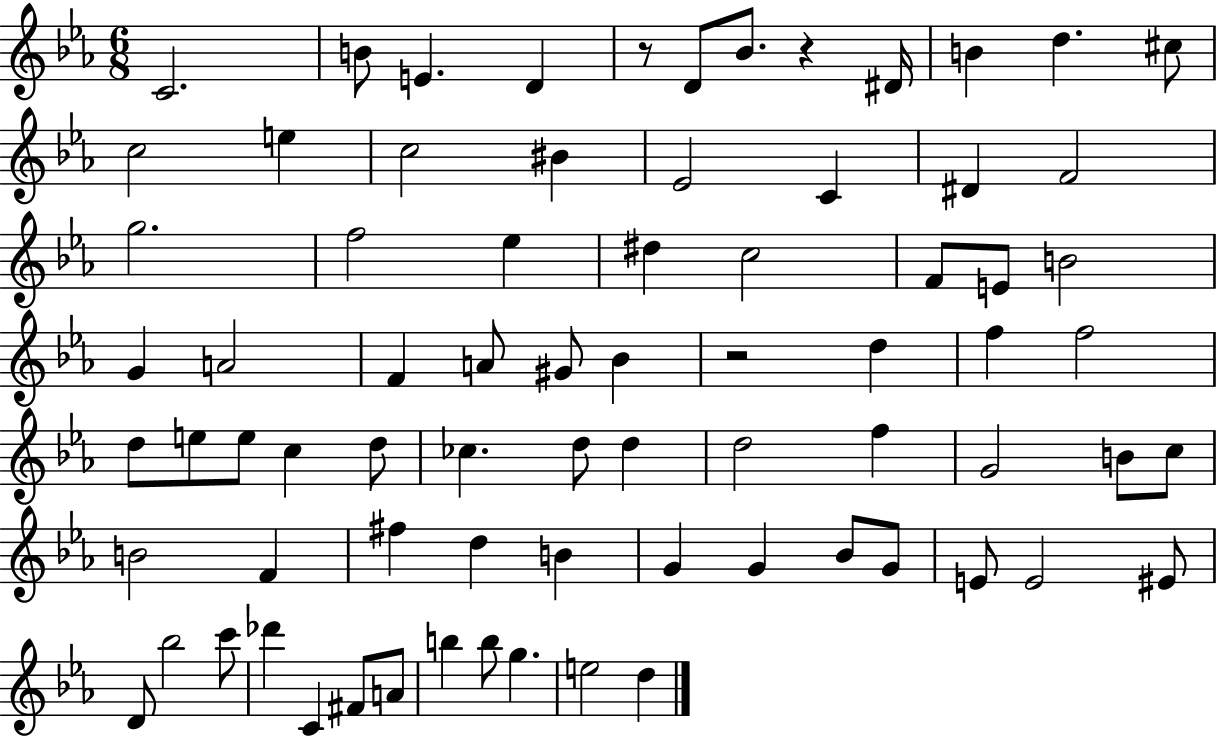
X:1
T:
M:6/8
L:1/8
K:Eb
C6 | =B =E3 D2 | z D B3/2 z2 ^D/2 | =B2 d3 ^c |
c4 =e2 | c4 ^B2 | E4 C2 | ^D2 F4 |
g6 | f4 e2 | ^d2 c4 | F =E =B4 |
G2 =A4 | F2 =A ^G B2 | z4 d2 | f2 f4 |
d =e =e c2 d | _c3 d d2 | d4 f2 | G4 =B c |
=B4 F2 | ^f2 d2 =B2 | G2 G2 B G | =E =E4 ^E |
D b4 c' | _d'2 C2 ^F =A | =b2 =b g3 | =e4 d2 |]